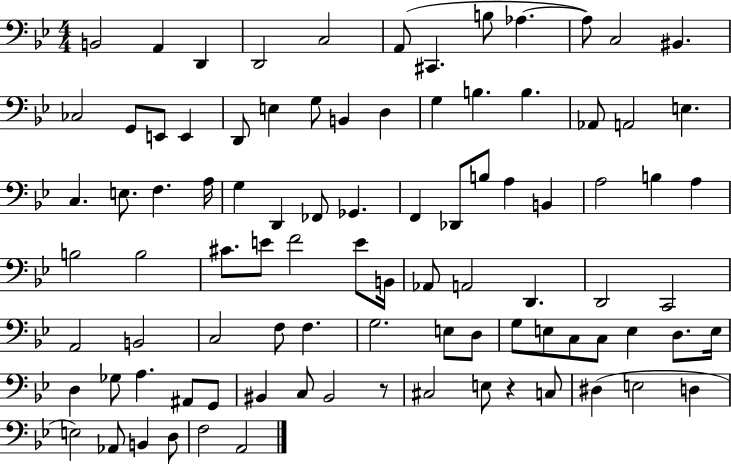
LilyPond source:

{
  \clef bass
  \numericTimeSignature
  \time 4/4
  \key bes \major
  b,2 a,4 d,4 | d,2 c2 | a,8( cis,4. b8 aes4.~ | aes8) c2 bis,4. | \break ces2 g,8 e,8 e,4 | d,8 e4 g8 b,4 d4 | g4 b4. b4. | aes,8 a,2 e4. | \break c4. e8. f4. a16 | g4 d,4 fes,8 ges,4. | f,4 des,8 b8 a4 b,4 | a2 b4 a4 | \break b2 b2 | cis'8. e'8 f'2 e'8 b,16 | aes,8 a,2 d,4. | d,2 c,2 | \break a,2 b,2 | c2 f8 f4. | g2. e8 d8 | g8 e8 c8 c8 e4 d8. e16 | \break d4 ges8 a4. ais,8 g,8 | bis,4 c8 bis,2 r8 | cis2 e8 r4 c8 | dis4( e2 d4 | \break e2) aes,8 b,4 d8 | f2 a,2 | \bar "|."
}